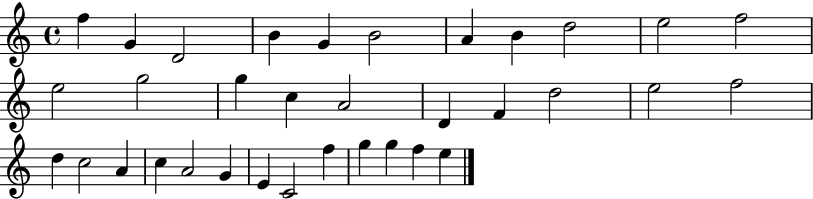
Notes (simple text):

F5/q G4/q D4/h B4/q G4/q B4/h A4/q B4/q D5/h E5/h F5/h E5/h G5/h G5/q C5/q A4/h D4/q F4/q D5/h E5/h F5/h D5/q C5/h A4/q C5/q A4/h G4/q E4/q C4/h F5/q G5/q G5/q F5/q E5/q